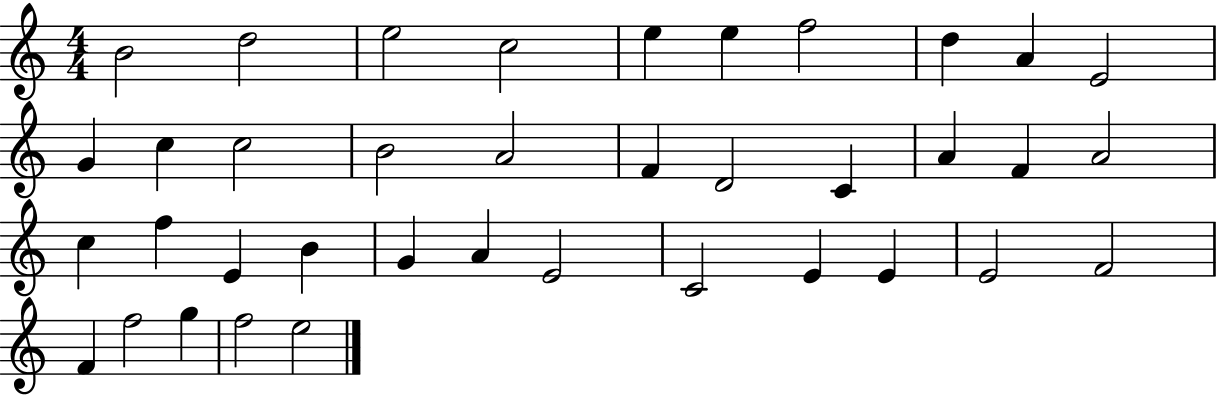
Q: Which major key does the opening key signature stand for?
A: C major